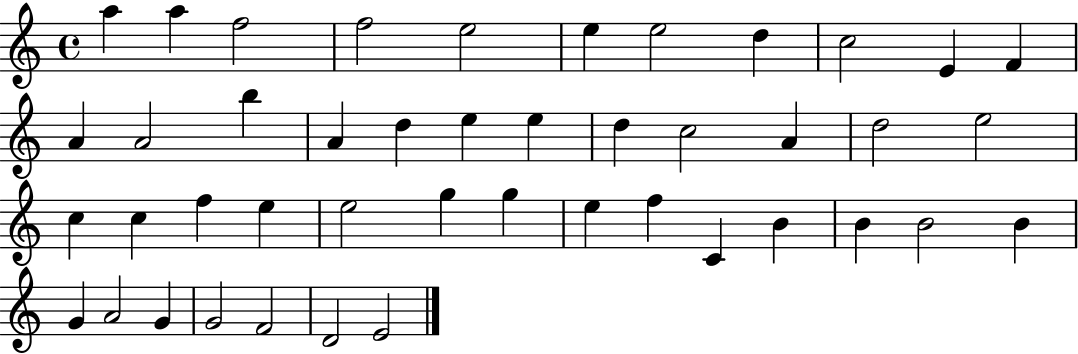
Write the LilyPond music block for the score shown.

{
  \clef treble
  \time 4/4
  \defaultTimeSignature
  \key c \major
  a''4 a''4 f''2 | f''2 e''2 | e''4 e''2 d''4 | c''2 e'4 f'4 | \break a'4 a'2 b''4 | a'4 d''4 e''4 e''4 | d''4 c''2 a'4 | d''2 e''2 | \break c''4 c''4 f''4 e''4 | e''2 g''4 g''4 | e''4 f''4 c'4 b'4 | b'4 b'2 b'4 | \break g'4 a'2 g'4 | g'2 f'2 | d'2 e'2 | \bar "|."
}